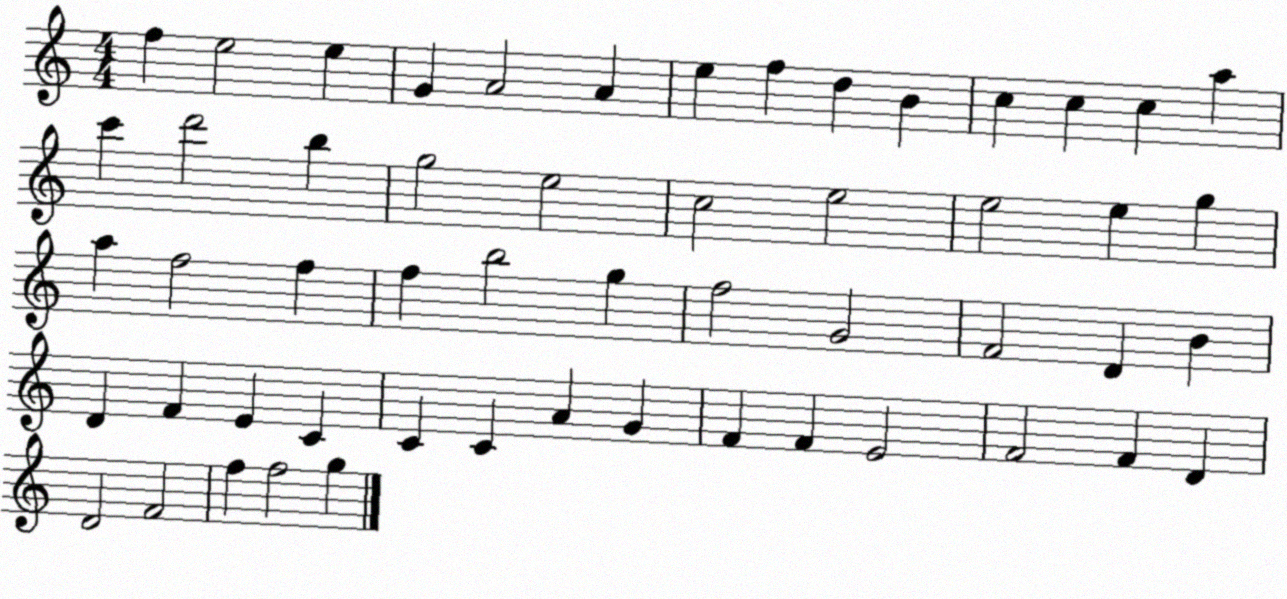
X:1
T:
M:4/4
L:1/8
K:C
f2 e4 e2 | G2 A4 A2 | e2 f2 d2 B2 | c2 c2 c2 a2 |
c'2 d'4 b2 | g4 e4 | c4 e4 | e4 e2 g2 |
a2 f4 f2 | f2 b4 g2 | f4 G4 | F4 D2 B2 |
D2 F2 E2 C2 | C2 C2 A2 G2 | F2 F2 E4 | F4 F2 D2 |
D4 F4 | f2 f4 g2 |]